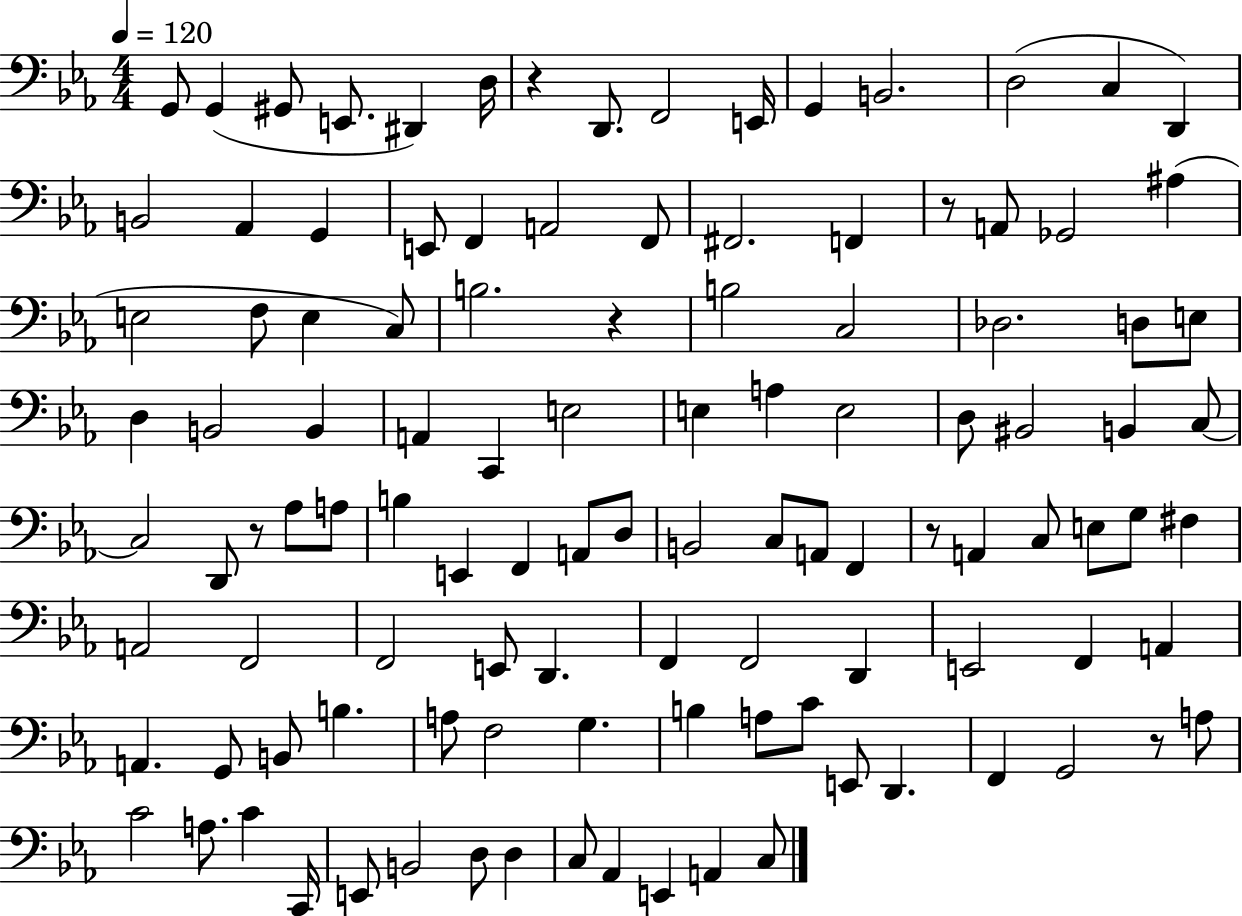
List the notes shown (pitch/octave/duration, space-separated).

G2/e G2/q G#2/e E2/e. D#2/q D3/s R/q D2/e. F2/h E2/s G2/q B2/h. D3/h C3/q D2/q B2/h Ab2/q G2/q E2/e F2/q A2/h F2/e F#2/h. F2/q R/e A2/e Gb2/h A#3/q E3/h F3/e E3/q C3/e B3/h. R/q B3/h C3/h Db3/h. D3/e E3/e D3/q B2/h B2/q A2/q C2/q E3/h E3/q A3/q E3/h D3/e B#2/h B2/q C3/e C3/h D2/e R/e Ab3/e A3/e B3/q E2/q F2/q A2/e D3/e B2/h C3/e A2/e F2/q R/e A2/q C3/e E3/e G3/e F#3/q A2/h F2/h F2/h E2/e D2/q. F2/q F2/h D2/q E2/h F2/q A2/q A2/q. G2/e B2/e B3/q. A3/e F3/h G3/q. B3/q A3/e C4/e E2/e D2/q. F2/q G2/h R/e A3/e C4/h A3/e. C4/q C2/s E2/e B2/h D3/e D3/q C3/e Ab2/q E2/q A2/q C3/e